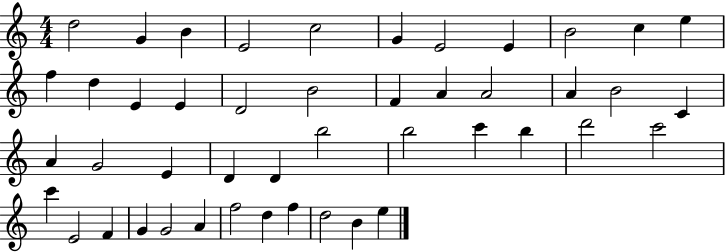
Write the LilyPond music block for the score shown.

{
  \clef treble
  \numericTimeSignature
  \time 4/4
  \key c \major
  d''2 g'4 b'4 | e'2 c''2 | g'4 e'2 e'4 | b'2 c''4 e''4 | \break f''4 d''4 e'4 e'4 | d'2 b'2 | f'4 a'4 a'2 | a'4 b'2 c'4 | \break a'4 g'2 e'4 | d'4 d'4 b''2 | b''2 c'''4 b''4 | d'''2 c'''2 | \break c'''4 e'2 f'4 | g'4 g'2 a'4 | f''2 d''4 f''4 | d''2 b'4 e''4 | \break \bar "|."
}